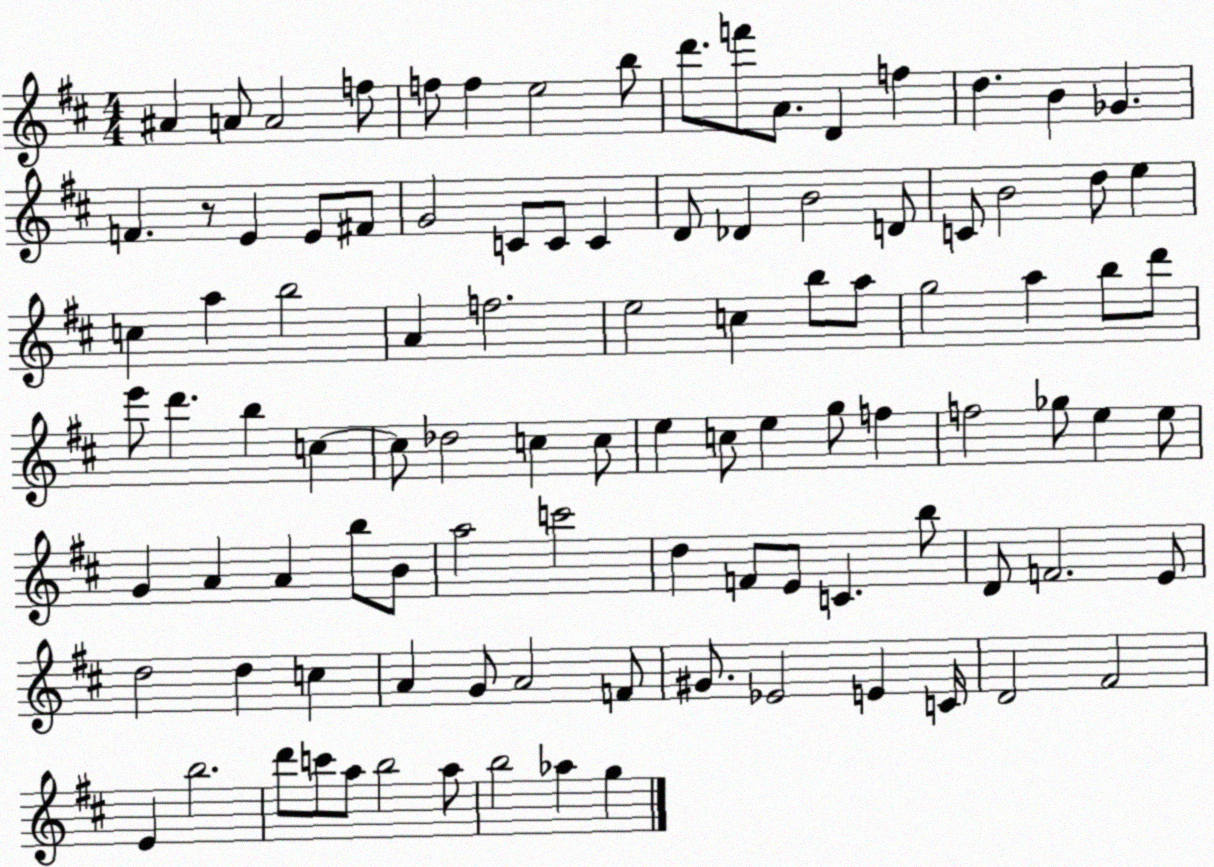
X:1
T:
M:4/4
L:1/8
K:D
^A2 =A =A4 =f | =f =f2 e4 b | d'3/2 =f' A3/2 D2 =f2 | d3 B2 _G3 |
=F3 z E2 E ^F | G4 =C =C =C2 | D _D2 B4 =D | =C B4 d e2 |
=c2 a2 b4 | A2 =f6 | e4 =c2 b a | g4 a2 b d' |
e' d'3 b2 =c2- | =c _d4 =c2 =c | e2 =c e2 g =f2 | =f4 _g e2 e |
G2 A2 A2 b B | a4 =c'4 | d2 =F E =C3 b | D =F6 E |
d4 d2 =c2 | A2 G A4 =F | ^G3/2 _E4 =E2 =C/2 | D4 F4 |
E2 b6 | d' =c' a b4 a | b4 _a2 g2 |]